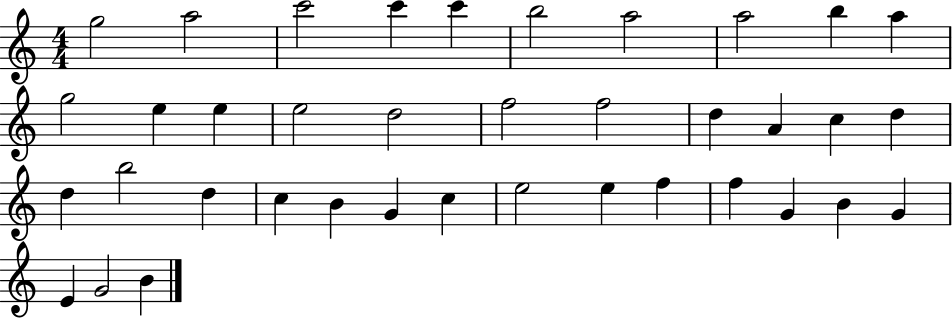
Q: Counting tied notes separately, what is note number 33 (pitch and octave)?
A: G4